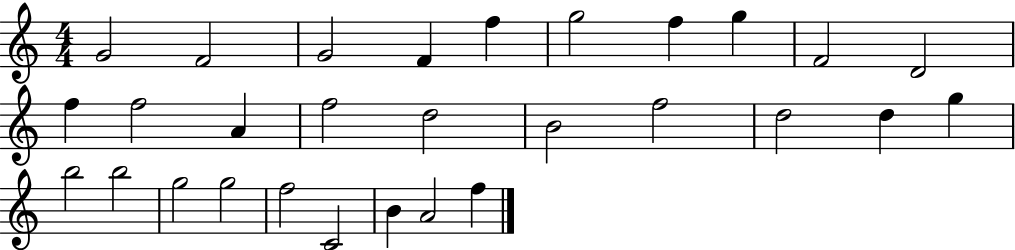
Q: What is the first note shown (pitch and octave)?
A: G4